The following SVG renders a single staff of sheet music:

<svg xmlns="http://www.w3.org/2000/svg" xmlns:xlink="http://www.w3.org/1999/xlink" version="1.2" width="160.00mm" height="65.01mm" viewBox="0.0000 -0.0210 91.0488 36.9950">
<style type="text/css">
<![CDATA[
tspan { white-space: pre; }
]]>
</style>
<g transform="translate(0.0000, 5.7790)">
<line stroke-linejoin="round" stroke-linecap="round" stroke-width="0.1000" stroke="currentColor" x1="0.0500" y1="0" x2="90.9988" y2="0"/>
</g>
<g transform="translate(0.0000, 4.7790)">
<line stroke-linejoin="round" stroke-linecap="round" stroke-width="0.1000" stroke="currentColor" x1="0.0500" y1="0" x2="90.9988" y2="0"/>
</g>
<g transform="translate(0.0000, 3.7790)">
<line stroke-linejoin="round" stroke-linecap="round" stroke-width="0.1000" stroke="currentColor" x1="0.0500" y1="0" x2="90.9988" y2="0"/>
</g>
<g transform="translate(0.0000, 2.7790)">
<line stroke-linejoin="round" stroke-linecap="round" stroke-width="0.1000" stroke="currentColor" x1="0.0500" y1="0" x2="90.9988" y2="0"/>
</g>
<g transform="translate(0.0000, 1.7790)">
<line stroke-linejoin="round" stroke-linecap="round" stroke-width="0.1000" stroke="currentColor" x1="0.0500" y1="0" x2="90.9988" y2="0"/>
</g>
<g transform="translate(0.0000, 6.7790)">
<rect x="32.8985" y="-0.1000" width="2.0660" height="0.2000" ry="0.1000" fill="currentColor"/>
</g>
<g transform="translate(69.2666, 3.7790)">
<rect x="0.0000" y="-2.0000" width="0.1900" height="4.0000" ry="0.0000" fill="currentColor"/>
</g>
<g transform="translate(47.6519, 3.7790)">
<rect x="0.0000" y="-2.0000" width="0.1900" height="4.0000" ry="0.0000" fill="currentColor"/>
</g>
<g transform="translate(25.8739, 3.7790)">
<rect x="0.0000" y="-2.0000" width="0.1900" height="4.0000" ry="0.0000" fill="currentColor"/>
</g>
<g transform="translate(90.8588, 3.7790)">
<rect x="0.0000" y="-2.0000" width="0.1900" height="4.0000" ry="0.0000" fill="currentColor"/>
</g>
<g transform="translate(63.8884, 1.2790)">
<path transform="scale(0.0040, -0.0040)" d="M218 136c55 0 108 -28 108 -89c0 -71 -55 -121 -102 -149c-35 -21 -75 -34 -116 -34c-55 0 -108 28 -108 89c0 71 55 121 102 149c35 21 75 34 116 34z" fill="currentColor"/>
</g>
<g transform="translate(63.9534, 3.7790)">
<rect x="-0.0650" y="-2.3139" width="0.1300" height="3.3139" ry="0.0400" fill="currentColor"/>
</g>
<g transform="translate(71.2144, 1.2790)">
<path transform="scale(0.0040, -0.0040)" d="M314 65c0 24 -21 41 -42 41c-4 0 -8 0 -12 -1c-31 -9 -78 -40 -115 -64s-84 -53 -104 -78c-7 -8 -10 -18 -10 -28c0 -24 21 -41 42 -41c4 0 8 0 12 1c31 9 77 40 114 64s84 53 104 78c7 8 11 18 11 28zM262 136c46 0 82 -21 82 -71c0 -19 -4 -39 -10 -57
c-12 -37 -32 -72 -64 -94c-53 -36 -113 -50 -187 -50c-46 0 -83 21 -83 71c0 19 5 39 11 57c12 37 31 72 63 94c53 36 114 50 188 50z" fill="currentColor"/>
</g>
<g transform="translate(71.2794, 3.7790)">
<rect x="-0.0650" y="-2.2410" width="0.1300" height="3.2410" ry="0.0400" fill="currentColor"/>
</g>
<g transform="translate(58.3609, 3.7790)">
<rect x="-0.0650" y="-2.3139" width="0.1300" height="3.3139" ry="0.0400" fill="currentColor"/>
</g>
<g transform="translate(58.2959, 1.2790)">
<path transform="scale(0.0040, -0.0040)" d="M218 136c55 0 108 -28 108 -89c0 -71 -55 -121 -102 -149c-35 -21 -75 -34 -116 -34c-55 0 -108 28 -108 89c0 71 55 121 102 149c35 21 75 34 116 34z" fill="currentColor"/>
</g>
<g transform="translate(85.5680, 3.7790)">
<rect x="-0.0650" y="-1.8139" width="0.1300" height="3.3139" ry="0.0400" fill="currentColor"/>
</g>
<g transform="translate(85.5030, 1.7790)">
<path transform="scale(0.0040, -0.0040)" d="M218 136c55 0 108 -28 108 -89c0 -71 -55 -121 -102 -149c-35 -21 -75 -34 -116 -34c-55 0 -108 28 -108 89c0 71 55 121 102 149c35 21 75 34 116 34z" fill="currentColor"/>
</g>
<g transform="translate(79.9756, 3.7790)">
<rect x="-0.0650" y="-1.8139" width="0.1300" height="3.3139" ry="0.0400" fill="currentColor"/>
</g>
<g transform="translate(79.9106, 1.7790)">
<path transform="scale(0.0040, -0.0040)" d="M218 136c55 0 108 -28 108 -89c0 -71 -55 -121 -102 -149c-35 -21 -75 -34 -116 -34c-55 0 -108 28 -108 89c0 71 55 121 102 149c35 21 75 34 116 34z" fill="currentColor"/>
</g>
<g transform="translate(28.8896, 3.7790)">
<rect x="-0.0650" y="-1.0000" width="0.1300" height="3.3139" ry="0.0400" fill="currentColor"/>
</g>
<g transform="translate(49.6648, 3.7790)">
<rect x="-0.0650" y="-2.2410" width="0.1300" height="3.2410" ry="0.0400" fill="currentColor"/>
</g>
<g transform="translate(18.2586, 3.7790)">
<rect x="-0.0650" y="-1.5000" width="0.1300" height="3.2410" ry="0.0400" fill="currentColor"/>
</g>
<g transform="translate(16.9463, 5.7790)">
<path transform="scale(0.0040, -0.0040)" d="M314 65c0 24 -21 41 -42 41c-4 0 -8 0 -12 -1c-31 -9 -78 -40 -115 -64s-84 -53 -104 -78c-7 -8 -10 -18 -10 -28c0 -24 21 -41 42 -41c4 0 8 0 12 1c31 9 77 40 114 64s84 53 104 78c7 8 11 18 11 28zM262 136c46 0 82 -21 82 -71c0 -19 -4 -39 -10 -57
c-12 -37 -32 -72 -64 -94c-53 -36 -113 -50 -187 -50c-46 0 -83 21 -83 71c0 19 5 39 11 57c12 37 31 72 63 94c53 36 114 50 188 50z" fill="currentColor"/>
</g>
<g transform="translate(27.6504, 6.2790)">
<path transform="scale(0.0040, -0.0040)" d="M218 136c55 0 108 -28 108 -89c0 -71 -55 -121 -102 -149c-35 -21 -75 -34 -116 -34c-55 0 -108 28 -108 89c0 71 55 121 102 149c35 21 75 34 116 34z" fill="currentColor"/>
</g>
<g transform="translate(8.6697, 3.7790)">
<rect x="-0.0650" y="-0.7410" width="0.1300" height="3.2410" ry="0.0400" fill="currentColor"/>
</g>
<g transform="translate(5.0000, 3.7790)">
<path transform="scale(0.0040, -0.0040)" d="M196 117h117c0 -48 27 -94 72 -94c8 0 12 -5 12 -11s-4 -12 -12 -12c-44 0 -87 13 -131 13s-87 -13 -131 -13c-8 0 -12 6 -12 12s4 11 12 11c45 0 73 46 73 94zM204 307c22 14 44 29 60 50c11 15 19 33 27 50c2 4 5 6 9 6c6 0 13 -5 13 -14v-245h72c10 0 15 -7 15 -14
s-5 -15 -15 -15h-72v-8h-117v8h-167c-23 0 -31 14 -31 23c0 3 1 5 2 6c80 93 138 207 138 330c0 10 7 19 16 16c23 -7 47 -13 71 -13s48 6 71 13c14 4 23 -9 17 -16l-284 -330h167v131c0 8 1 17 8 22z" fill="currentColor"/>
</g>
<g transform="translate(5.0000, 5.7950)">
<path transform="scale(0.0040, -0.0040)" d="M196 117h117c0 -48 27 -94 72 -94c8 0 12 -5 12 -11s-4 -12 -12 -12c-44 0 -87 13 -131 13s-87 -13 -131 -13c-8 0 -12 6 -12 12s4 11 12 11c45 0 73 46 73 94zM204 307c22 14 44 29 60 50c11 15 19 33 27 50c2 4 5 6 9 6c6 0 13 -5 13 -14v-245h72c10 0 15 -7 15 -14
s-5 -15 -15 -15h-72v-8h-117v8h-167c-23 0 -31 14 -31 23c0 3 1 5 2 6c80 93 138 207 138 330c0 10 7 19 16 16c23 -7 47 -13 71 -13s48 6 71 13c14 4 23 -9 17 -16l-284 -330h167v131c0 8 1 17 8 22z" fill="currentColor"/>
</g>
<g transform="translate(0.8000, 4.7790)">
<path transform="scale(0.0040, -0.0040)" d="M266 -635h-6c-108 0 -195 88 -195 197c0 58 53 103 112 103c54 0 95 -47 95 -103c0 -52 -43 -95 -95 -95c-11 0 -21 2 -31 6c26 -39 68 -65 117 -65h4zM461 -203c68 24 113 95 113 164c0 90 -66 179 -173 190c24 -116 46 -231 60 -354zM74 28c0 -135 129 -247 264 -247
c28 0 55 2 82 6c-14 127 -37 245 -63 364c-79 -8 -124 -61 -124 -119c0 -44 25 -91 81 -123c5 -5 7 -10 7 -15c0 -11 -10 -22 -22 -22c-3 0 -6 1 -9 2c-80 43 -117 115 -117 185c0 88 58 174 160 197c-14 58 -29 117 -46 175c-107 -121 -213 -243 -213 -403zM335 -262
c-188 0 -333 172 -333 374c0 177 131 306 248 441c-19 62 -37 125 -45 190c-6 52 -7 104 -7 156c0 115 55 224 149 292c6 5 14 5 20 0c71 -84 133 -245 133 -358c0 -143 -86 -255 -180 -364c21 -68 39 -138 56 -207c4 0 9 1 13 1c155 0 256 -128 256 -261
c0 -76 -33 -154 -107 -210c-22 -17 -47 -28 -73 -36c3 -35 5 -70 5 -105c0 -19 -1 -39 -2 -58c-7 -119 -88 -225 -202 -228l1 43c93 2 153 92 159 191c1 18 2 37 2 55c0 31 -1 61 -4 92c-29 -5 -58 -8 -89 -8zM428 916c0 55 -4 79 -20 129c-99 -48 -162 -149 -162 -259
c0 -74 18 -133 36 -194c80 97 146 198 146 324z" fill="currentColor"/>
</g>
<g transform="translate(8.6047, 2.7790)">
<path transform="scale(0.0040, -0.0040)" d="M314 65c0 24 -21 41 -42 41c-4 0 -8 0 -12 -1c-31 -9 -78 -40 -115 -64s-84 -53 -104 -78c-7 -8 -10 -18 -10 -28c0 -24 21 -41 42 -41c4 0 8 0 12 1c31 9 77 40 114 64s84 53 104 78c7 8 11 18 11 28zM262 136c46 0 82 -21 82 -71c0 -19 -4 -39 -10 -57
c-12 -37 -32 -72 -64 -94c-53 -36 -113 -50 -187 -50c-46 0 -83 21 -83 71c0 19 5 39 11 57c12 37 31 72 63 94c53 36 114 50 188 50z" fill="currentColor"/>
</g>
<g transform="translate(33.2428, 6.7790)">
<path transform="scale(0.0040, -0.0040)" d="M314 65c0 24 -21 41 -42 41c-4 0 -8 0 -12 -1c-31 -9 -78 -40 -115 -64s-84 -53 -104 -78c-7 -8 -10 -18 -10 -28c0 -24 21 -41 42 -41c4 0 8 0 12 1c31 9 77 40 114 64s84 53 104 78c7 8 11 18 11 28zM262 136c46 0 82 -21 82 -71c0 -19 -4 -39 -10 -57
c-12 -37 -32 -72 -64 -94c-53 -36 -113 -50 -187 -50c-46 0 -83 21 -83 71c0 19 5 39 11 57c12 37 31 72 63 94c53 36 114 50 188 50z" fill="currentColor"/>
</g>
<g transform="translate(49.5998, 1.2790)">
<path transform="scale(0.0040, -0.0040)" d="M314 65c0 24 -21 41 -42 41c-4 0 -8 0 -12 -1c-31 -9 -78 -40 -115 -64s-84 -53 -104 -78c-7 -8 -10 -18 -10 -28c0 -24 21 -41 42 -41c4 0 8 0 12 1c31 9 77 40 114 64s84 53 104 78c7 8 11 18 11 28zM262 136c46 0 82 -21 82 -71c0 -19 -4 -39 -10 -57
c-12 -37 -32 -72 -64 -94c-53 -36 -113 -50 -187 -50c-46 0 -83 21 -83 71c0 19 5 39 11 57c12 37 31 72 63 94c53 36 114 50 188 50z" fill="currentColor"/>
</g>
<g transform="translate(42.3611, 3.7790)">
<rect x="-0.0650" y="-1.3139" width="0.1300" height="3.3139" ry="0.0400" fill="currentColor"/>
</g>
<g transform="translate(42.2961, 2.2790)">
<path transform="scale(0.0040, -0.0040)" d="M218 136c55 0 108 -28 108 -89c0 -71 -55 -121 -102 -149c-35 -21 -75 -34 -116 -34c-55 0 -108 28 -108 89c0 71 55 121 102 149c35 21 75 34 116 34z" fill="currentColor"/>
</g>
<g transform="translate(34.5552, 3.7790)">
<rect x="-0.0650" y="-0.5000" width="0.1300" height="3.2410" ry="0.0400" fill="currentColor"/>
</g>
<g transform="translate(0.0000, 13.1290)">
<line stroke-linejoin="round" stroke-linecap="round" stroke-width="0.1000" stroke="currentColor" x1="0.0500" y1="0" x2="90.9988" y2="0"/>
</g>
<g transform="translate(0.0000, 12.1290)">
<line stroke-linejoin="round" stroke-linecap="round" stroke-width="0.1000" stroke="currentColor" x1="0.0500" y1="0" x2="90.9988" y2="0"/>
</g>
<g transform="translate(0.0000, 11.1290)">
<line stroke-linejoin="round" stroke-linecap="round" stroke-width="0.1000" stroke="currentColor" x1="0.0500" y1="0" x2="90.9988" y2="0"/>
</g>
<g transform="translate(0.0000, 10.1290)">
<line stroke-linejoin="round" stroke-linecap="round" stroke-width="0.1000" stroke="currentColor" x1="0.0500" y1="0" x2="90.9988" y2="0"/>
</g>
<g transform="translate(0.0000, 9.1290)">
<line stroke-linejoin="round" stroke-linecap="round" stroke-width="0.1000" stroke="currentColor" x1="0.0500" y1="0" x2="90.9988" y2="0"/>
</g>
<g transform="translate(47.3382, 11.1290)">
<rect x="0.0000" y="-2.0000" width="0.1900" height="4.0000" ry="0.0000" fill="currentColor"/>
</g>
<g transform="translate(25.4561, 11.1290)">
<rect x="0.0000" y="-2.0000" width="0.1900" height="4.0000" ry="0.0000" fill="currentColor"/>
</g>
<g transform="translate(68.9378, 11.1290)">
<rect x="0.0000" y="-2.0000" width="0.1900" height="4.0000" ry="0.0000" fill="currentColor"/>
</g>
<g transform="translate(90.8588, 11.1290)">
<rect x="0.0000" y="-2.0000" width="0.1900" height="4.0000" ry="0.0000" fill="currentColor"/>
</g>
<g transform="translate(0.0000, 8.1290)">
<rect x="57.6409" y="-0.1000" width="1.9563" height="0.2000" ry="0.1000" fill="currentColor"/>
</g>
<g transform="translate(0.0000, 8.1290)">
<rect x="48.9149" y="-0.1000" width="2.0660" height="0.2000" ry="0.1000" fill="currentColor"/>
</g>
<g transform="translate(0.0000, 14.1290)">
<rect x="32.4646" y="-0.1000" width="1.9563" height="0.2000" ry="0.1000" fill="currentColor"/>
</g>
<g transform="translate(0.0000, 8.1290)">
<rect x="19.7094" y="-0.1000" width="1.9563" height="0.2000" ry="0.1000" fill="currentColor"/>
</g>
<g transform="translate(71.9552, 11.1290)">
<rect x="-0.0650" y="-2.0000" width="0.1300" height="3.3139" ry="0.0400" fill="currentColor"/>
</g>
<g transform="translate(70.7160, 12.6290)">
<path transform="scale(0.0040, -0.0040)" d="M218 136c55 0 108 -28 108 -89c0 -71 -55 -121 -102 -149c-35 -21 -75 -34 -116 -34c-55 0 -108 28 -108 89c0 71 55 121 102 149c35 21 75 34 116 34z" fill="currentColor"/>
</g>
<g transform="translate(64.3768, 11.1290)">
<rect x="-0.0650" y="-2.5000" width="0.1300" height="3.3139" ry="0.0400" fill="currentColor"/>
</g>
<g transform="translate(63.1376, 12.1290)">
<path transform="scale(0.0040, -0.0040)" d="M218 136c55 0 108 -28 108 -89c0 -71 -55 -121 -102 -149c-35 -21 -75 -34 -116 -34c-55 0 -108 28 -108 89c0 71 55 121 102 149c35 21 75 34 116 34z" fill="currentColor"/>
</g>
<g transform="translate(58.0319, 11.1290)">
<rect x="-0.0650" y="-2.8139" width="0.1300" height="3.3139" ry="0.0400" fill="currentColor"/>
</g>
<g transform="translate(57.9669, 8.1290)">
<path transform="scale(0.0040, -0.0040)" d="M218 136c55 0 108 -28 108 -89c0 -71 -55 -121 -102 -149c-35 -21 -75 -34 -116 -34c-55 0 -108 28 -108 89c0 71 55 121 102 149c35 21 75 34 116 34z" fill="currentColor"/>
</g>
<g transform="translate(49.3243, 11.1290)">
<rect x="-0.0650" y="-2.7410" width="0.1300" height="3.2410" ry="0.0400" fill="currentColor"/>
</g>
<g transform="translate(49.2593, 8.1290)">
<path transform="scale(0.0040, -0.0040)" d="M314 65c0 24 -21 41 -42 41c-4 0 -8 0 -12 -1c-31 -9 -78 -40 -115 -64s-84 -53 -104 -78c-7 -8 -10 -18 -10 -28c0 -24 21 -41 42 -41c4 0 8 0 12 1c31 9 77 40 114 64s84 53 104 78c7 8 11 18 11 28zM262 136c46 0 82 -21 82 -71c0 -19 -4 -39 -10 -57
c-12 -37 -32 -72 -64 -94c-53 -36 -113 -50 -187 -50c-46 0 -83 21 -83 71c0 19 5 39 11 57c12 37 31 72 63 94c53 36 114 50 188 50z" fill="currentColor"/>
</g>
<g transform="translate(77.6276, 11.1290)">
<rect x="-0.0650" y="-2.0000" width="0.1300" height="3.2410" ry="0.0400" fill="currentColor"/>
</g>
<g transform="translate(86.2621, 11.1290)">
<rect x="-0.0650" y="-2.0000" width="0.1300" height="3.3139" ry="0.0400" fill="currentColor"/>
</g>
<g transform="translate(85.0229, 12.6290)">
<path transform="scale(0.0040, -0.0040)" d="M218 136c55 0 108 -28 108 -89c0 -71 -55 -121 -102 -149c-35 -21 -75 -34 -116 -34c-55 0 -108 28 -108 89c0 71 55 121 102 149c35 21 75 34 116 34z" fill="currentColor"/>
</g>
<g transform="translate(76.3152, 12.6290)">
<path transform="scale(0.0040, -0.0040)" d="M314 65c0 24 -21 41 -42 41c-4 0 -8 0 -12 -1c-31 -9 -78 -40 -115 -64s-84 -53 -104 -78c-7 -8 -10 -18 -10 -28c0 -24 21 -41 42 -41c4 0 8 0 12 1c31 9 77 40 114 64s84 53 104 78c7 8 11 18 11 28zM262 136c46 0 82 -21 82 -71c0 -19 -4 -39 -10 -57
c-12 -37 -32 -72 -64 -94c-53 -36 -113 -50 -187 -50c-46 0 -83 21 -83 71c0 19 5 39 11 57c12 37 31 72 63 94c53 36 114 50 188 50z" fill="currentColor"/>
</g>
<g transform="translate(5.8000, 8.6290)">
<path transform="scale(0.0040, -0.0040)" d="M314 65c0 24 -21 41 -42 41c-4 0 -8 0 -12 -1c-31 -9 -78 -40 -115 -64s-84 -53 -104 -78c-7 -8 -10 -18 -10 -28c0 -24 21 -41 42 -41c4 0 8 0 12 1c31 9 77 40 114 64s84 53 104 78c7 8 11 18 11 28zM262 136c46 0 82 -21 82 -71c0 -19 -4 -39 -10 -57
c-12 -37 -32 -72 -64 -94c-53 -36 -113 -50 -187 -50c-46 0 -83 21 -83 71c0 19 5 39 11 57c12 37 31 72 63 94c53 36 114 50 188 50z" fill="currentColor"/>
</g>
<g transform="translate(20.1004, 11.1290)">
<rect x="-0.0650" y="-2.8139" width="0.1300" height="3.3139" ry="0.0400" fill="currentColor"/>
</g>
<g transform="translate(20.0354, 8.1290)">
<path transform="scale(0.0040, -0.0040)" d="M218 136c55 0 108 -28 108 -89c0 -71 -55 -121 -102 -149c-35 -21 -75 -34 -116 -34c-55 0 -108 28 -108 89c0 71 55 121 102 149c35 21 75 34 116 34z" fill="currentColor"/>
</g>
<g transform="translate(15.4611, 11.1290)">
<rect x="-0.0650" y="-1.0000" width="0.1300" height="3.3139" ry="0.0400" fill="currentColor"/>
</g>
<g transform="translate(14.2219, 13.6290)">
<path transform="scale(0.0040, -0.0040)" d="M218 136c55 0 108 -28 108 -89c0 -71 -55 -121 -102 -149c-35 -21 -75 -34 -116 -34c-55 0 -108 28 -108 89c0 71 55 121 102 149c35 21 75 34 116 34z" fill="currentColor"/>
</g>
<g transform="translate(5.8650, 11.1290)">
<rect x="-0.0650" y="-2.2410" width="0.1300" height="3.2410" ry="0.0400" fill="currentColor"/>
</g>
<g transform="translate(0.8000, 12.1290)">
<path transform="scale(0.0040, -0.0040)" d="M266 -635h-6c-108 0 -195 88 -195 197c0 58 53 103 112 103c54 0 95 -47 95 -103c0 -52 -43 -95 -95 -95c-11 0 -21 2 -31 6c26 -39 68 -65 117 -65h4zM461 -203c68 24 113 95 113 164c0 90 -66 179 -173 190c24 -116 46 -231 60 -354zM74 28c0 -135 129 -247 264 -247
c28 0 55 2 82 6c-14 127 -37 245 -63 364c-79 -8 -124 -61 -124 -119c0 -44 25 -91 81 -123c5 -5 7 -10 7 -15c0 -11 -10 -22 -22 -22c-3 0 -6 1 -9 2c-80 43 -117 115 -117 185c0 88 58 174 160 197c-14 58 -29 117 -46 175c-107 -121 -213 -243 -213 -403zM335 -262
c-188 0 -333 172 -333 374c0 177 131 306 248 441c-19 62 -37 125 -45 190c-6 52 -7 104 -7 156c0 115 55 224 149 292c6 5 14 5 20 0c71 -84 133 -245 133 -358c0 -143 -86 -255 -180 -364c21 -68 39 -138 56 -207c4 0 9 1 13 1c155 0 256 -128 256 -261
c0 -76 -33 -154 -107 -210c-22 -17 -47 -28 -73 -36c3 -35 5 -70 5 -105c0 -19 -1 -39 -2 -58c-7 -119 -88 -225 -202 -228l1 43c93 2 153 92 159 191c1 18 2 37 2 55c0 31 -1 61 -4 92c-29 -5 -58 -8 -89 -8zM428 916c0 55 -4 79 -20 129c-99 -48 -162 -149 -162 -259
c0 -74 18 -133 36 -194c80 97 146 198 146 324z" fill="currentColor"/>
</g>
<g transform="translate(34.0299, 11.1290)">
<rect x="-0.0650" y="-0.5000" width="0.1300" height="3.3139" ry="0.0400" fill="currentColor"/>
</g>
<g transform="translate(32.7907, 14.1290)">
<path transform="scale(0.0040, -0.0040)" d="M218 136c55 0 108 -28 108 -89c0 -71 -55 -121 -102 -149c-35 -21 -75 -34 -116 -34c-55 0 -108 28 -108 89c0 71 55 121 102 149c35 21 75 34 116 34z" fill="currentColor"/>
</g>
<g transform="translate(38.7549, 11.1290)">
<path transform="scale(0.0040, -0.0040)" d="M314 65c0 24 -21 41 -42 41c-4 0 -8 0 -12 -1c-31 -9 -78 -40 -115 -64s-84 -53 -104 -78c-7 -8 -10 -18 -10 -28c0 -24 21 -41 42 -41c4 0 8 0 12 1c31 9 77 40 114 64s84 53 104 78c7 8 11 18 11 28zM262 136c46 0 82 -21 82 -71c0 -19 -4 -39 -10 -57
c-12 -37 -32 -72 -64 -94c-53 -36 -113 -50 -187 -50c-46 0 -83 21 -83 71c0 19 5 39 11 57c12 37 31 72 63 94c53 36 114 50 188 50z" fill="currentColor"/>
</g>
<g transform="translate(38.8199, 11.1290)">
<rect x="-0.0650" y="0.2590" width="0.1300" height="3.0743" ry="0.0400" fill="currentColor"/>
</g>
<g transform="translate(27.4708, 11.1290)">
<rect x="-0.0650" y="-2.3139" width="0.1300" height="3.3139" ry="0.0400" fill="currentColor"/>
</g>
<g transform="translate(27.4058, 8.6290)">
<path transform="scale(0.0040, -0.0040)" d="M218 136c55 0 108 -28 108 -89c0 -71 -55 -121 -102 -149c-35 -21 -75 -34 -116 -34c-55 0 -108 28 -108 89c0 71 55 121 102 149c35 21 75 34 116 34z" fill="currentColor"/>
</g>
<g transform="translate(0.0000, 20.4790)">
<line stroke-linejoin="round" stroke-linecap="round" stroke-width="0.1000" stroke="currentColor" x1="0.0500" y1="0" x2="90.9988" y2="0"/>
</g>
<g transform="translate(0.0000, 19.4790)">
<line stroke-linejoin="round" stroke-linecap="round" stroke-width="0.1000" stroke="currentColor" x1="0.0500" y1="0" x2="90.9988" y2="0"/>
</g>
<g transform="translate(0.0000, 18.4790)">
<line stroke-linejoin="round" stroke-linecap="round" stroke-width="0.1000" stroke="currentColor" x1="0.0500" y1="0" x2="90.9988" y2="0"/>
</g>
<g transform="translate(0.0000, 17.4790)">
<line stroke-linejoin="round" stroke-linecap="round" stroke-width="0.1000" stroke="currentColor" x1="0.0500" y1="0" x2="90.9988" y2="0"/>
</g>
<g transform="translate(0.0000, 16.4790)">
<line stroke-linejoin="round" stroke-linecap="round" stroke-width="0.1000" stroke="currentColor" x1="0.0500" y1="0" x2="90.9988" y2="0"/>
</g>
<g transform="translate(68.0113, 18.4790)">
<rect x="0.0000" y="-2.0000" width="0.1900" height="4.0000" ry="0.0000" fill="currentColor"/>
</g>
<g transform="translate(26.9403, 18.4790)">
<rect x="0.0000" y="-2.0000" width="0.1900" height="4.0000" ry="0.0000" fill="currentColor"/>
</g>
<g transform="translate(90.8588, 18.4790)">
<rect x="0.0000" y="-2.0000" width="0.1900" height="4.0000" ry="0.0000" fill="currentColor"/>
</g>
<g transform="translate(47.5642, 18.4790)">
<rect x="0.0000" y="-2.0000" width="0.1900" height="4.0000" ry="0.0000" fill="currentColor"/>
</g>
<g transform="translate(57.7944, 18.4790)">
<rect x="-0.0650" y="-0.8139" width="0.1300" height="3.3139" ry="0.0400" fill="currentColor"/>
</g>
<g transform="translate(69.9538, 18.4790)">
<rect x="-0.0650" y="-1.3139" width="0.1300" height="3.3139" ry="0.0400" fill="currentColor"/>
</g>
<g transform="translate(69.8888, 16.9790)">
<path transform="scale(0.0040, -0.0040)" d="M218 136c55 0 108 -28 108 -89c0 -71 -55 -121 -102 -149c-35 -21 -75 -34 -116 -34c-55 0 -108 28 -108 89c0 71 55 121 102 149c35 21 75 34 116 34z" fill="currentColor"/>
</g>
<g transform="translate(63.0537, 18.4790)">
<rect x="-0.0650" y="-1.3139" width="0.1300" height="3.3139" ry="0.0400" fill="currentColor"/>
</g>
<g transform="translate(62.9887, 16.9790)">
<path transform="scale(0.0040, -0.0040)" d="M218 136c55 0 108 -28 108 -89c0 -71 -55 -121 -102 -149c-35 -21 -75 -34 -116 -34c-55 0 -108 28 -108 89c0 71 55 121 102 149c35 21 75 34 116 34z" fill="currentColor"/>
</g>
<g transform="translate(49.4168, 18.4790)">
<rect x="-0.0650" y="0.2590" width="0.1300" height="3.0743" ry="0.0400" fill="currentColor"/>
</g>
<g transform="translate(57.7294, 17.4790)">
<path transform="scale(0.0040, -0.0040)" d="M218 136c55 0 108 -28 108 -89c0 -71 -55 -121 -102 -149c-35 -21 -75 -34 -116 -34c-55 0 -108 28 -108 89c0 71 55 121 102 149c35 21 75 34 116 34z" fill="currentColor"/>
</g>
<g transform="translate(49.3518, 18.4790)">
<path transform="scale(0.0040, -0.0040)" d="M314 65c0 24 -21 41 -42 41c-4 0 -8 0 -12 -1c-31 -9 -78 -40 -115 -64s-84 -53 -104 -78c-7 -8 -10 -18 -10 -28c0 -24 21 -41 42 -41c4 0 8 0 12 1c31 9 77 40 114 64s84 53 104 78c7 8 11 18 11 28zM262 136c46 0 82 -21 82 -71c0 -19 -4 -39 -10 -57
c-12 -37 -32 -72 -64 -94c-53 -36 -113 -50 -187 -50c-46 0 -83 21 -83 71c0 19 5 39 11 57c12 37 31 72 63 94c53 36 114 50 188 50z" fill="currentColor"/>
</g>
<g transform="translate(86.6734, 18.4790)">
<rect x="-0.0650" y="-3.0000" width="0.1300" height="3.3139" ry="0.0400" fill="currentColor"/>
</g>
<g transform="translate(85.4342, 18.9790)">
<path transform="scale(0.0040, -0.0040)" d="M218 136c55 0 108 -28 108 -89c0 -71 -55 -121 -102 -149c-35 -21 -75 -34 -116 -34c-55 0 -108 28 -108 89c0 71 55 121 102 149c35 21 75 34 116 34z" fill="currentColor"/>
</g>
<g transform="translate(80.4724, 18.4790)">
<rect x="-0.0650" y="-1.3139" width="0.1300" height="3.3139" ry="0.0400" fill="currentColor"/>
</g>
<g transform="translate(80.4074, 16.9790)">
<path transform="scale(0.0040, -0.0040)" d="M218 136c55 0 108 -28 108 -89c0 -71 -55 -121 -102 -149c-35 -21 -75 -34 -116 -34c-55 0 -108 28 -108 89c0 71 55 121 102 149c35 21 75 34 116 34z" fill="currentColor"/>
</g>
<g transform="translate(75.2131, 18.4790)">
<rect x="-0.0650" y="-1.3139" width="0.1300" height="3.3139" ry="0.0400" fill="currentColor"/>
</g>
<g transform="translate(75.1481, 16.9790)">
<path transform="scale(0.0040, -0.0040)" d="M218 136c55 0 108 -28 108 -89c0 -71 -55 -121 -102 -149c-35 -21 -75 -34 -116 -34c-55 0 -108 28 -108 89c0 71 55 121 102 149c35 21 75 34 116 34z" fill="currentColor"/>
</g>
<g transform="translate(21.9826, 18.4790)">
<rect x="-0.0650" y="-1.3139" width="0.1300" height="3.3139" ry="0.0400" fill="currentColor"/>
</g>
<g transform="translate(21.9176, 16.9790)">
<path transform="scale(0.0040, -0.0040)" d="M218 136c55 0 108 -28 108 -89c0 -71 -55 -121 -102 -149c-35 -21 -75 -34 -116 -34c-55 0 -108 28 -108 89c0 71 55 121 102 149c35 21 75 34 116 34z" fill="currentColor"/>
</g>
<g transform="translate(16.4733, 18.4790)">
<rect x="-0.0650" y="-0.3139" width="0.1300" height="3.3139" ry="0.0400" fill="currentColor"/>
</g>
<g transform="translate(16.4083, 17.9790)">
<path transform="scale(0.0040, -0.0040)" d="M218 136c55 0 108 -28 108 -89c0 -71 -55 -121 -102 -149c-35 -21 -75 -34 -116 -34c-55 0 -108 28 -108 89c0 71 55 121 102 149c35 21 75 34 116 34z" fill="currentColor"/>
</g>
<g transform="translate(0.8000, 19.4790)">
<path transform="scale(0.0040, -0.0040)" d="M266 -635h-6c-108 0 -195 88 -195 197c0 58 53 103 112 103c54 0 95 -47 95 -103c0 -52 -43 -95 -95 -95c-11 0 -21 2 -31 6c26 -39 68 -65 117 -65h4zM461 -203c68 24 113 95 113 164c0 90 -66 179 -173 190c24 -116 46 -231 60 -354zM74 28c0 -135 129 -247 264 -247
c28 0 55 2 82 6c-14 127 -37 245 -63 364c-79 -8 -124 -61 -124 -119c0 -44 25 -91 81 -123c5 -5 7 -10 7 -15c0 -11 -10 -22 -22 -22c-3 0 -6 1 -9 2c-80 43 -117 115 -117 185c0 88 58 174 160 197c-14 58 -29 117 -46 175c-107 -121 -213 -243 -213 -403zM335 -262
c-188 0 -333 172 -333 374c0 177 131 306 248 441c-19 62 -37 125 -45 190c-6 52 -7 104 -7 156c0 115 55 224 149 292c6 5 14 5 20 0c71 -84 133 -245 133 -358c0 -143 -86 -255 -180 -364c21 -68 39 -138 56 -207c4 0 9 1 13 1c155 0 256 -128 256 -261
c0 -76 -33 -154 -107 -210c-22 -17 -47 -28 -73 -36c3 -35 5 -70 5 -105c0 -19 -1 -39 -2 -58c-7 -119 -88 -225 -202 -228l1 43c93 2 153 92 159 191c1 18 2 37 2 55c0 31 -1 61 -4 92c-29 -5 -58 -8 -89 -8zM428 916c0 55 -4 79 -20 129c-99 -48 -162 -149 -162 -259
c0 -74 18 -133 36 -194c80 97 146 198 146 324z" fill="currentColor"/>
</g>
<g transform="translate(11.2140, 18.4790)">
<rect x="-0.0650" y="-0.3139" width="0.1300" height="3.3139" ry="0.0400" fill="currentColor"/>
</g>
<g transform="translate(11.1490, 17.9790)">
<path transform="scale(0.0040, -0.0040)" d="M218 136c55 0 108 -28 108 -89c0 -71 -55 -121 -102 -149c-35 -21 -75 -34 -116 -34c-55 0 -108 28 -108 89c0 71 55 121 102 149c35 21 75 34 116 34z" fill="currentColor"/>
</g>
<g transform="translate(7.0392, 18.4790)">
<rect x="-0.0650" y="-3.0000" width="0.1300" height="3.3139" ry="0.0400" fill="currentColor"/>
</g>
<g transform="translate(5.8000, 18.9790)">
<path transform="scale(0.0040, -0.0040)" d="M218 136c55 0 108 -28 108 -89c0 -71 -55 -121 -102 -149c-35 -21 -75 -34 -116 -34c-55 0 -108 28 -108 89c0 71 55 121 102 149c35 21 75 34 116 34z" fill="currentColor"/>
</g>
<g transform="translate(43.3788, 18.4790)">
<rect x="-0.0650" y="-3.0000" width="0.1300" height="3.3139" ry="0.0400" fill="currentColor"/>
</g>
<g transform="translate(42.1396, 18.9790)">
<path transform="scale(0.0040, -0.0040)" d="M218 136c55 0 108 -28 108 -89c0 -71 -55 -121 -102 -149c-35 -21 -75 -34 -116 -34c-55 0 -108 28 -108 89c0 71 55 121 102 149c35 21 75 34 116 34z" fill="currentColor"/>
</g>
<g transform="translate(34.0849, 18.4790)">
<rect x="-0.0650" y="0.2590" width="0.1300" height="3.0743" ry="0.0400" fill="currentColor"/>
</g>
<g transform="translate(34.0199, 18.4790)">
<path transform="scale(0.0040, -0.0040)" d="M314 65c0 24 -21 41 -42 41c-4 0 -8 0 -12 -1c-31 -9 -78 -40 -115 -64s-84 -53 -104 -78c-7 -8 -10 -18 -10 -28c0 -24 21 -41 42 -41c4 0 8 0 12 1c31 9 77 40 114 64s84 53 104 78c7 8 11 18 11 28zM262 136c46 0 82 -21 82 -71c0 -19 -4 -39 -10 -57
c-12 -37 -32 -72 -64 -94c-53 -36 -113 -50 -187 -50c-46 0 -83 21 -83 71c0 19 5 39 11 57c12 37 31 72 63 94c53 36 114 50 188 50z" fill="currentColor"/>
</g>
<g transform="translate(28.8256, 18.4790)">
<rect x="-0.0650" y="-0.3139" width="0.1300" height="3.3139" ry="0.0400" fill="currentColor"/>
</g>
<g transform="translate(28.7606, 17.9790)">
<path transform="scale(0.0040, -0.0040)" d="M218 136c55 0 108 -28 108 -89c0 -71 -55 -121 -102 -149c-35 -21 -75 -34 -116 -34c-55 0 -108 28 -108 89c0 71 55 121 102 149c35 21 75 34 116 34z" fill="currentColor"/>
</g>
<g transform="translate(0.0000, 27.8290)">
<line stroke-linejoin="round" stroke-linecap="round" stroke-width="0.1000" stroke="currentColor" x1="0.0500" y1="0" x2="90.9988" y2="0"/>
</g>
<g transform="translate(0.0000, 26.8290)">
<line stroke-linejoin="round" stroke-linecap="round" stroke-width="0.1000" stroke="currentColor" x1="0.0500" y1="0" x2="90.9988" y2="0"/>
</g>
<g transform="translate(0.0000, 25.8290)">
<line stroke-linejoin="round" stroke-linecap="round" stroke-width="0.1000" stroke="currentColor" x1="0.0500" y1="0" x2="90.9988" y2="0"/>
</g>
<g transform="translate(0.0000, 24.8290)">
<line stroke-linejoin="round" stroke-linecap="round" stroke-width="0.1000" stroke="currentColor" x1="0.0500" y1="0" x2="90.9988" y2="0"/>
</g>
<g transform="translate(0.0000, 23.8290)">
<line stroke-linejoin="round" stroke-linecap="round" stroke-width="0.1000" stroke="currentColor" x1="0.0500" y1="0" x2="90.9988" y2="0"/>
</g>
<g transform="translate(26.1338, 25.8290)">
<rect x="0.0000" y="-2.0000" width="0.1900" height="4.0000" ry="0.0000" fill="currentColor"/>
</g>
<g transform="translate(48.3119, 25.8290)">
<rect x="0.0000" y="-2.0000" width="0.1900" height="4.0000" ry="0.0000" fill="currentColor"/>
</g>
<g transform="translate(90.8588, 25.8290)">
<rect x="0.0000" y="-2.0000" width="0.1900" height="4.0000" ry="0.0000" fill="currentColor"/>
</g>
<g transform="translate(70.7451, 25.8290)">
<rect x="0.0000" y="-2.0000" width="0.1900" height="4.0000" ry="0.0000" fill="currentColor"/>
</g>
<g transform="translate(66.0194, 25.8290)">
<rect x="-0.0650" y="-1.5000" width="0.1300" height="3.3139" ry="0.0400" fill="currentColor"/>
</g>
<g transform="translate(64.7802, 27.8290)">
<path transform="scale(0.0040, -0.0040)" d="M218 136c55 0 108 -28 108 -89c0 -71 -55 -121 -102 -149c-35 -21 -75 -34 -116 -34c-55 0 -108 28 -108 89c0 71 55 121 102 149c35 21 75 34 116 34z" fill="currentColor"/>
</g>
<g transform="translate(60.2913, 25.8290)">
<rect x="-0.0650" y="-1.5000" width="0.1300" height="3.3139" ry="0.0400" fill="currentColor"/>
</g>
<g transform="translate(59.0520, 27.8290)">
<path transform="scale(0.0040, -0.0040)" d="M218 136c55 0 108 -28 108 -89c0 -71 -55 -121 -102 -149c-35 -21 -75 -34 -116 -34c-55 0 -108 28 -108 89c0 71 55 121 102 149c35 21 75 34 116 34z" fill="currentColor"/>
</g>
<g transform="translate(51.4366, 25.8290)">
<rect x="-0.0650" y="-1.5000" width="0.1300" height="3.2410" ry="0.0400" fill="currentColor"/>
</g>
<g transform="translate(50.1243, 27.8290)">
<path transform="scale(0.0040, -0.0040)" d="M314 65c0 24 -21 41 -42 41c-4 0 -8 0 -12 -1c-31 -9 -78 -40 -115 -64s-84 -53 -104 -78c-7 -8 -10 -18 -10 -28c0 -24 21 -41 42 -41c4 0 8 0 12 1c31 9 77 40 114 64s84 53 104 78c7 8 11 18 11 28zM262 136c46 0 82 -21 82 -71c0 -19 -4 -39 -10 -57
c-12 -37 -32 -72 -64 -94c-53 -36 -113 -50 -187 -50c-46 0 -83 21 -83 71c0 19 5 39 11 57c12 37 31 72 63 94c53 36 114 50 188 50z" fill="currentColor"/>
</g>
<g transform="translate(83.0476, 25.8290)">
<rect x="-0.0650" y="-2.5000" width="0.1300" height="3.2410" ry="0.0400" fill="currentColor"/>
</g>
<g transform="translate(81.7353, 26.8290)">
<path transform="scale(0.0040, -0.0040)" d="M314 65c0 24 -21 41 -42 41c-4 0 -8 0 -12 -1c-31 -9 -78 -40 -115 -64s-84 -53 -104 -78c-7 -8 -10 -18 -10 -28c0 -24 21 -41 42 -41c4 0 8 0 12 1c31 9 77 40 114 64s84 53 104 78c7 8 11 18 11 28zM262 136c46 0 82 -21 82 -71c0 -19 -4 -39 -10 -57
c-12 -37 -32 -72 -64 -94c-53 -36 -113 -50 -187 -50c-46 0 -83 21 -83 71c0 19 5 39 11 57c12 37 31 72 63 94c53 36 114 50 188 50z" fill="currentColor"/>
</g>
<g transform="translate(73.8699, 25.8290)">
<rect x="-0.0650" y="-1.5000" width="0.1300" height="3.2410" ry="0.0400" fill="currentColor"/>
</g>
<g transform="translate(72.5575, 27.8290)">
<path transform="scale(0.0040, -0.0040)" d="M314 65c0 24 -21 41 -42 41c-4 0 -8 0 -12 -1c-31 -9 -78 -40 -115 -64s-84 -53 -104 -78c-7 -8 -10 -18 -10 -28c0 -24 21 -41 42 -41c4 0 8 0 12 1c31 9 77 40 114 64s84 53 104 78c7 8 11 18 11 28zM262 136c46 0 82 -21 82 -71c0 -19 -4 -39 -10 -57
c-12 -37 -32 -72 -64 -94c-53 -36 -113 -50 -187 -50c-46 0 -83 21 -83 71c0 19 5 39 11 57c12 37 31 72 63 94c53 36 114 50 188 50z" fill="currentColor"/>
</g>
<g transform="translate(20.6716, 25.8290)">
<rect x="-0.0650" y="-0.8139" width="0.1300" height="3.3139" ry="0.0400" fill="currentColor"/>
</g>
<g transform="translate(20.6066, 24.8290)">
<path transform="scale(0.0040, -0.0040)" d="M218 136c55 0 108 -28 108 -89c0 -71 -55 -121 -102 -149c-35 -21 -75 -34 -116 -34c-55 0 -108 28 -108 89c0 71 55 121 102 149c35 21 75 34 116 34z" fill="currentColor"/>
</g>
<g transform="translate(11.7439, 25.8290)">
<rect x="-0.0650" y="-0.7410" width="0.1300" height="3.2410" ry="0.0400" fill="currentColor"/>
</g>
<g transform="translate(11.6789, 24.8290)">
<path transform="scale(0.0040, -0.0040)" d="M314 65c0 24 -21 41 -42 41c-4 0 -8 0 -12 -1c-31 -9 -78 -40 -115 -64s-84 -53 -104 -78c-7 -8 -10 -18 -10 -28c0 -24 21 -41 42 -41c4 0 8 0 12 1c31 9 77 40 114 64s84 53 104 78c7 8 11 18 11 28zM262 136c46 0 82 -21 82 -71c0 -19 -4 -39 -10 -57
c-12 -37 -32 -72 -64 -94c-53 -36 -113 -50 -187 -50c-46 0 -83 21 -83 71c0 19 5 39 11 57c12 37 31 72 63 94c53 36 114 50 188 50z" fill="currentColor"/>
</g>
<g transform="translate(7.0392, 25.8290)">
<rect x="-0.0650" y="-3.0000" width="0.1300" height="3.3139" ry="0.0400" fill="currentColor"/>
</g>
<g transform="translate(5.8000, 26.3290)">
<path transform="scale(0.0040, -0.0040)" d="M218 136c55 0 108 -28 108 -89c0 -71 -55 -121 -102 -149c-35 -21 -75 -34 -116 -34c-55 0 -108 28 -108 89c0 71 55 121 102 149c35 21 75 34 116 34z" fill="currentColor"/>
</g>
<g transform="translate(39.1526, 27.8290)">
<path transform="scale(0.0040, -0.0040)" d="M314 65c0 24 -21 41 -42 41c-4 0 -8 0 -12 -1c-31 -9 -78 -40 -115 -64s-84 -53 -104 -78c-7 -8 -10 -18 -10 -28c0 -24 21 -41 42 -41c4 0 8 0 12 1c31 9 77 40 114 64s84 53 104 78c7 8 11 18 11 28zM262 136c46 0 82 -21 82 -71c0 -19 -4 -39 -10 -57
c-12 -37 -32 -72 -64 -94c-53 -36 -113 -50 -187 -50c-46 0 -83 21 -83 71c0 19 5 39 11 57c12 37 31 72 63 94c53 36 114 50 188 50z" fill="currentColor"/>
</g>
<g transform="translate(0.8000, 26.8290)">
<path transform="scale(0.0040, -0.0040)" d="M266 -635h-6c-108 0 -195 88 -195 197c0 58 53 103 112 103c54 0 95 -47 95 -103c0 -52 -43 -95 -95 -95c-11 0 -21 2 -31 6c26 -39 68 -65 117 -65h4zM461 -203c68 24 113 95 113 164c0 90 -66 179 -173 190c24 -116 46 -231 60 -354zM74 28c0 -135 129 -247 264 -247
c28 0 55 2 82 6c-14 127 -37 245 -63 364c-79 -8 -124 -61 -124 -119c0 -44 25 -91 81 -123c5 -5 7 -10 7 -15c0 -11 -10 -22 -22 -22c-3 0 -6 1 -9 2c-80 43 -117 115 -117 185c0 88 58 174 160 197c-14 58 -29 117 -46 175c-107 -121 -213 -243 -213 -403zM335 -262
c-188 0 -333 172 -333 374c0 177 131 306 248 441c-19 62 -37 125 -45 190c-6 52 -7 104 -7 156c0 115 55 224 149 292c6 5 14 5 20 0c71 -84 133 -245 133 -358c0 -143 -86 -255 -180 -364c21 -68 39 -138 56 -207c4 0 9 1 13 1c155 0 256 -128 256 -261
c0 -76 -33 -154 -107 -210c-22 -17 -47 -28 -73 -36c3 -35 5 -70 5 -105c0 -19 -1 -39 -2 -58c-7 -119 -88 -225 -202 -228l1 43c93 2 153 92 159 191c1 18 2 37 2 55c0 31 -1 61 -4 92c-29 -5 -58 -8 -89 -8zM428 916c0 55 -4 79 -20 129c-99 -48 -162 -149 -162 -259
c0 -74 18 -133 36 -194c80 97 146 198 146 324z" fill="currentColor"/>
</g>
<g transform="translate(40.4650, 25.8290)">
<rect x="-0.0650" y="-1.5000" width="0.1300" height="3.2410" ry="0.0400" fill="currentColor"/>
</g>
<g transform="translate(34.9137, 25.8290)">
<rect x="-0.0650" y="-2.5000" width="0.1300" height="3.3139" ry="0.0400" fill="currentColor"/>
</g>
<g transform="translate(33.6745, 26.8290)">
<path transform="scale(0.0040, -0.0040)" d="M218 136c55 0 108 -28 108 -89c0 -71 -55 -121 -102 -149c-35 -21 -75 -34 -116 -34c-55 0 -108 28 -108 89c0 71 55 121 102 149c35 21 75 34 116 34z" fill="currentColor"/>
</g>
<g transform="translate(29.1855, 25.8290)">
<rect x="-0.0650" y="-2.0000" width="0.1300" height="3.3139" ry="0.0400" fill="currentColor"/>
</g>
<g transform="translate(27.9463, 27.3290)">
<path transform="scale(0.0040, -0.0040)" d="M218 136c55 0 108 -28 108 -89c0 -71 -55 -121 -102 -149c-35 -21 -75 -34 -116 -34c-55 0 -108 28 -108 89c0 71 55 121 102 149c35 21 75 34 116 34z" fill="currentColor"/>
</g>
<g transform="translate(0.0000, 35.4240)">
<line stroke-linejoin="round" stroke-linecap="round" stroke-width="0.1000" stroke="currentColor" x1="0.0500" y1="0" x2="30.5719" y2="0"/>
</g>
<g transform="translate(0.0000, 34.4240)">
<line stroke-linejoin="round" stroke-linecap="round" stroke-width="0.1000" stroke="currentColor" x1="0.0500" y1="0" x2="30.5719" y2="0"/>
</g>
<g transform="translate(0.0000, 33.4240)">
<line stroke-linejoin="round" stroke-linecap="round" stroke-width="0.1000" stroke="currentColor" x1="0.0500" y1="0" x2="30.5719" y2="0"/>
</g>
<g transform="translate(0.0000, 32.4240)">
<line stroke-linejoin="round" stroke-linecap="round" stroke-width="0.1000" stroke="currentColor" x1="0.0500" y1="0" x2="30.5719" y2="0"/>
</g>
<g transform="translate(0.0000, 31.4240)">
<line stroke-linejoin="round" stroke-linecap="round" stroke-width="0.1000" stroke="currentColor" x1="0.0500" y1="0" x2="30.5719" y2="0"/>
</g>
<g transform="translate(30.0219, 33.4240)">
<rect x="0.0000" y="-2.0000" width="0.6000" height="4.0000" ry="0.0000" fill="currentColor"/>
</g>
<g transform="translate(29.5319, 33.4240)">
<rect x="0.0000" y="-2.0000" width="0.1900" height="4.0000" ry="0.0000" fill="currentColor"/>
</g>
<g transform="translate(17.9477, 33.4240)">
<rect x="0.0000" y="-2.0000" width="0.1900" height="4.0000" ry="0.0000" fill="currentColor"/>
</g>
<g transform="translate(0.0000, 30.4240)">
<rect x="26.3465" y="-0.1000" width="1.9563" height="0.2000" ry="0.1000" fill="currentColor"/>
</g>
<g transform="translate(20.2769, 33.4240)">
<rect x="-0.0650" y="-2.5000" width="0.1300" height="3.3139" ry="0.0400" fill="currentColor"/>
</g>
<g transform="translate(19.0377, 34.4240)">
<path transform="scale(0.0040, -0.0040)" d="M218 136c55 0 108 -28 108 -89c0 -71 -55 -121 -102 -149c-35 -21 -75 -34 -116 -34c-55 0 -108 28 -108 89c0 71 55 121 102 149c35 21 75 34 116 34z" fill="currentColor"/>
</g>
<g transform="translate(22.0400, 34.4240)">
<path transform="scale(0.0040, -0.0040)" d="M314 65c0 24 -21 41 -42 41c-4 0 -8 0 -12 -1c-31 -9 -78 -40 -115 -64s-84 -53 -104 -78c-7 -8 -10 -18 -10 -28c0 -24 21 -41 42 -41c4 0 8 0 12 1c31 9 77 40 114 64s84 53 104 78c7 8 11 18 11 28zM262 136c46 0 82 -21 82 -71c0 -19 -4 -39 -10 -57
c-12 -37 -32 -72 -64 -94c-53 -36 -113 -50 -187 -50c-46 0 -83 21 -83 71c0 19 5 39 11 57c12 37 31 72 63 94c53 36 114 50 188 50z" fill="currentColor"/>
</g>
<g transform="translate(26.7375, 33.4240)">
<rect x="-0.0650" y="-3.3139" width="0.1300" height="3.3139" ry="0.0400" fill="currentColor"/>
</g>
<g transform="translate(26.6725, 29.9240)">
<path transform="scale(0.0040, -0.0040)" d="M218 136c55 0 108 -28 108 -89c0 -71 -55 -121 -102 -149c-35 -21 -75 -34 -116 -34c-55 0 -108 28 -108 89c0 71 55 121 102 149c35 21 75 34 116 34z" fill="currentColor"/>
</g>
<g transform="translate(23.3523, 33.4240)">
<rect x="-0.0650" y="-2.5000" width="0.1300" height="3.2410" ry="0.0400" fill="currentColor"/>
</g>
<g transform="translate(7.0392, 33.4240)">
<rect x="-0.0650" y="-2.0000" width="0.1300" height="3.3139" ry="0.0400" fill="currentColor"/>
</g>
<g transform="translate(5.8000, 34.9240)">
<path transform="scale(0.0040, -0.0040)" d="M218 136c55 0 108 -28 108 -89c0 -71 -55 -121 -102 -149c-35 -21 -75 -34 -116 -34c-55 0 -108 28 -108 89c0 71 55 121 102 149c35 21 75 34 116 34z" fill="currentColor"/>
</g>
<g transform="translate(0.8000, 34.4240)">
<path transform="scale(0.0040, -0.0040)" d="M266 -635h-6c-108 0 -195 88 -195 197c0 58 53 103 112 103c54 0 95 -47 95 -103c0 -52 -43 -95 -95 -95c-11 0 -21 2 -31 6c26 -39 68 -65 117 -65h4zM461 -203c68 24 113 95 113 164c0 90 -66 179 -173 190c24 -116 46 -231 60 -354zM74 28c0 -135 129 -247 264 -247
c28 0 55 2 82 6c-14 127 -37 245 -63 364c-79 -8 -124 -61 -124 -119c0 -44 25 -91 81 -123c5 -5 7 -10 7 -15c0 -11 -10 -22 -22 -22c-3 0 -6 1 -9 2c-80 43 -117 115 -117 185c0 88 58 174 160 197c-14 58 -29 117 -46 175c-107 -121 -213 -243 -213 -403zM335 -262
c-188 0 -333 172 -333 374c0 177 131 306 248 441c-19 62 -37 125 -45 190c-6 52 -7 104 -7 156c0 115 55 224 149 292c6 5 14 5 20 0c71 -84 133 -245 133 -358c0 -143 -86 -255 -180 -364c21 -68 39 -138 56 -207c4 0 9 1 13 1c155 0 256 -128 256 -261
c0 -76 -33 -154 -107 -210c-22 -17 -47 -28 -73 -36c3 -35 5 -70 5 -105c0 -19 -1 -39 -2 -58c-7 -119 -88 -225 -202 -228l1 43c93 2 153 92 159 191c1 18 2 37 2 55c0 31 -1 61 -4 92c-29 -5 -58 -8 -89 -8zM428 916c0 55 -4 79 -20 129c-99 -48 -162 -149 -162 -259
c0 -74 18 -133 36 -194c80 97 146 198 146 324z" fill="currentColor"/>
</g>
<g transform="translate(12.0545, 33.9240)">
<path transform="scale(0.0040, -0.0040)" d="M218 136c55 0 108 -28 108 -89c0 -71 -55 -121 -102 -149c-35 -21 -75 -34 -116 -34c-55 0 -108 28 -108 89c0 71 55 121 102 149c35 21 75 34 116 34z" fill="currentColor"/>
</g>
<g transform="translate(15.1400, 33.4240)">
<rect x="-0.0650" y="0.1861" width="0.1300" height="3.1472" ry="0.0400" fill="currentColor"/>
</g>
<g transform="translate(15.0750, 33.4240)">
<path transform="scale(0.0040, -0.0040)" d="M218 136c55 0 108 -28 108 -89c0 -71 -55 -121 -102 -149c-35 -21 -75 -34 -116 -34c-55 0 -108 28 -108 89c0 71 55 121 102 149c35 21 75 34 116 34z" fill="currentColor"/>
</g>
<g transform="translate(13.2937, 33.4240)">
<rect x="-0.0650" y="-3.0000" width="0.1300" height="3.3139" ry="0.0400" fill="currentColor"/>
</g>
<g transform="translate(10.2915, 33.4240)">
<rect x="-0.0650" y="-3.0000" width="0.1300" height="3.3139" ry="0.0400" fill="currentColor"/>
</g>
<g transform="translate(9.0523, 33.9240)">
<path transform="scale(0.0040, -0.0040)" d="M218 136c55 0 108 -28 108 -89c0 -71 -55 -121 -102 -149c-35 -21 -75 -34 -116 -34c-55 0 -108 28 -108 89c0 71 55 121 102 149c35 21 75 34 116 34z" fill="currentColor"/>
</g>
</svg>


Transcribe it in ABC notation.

X:1
T:
M:4/4
L:1/8
K:C
d4 E4 | D2 C4 e2 | g4 g2 g2 | g4 f2 f2 |
g4 D2 a2 | g2 C2 B4 | a4 a2 G2 | F2 F4 F2 |
A2 c2 c2 e2 | c2 B4 A2 | B4 d2 e2 | e2 e2 e2 A2 |
A2 d4 d2 | F2 G2 E4 | E4 E2 E2 | E4 G4 |
F2 A2 A2 B2 | G2 G4 b2 |]